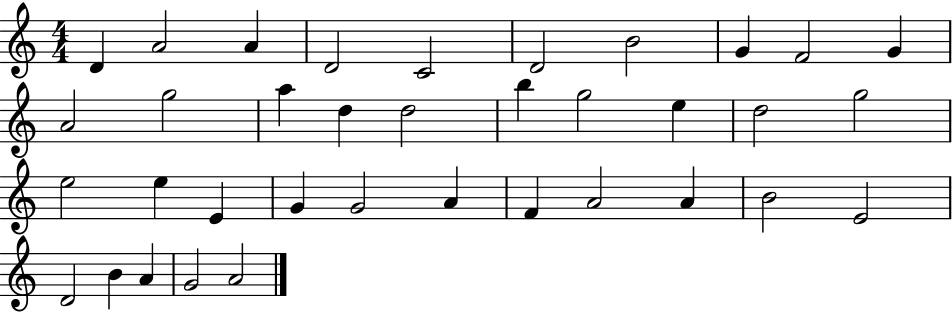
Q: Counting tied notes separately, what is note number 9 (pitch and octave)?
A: F4